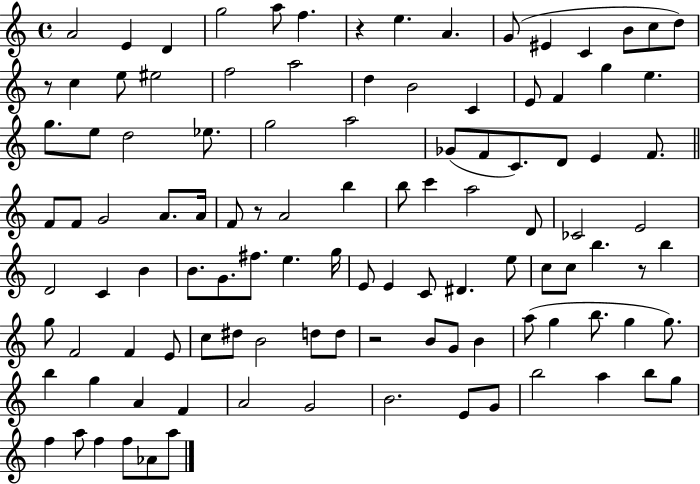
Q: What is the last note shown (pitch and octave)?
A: A5